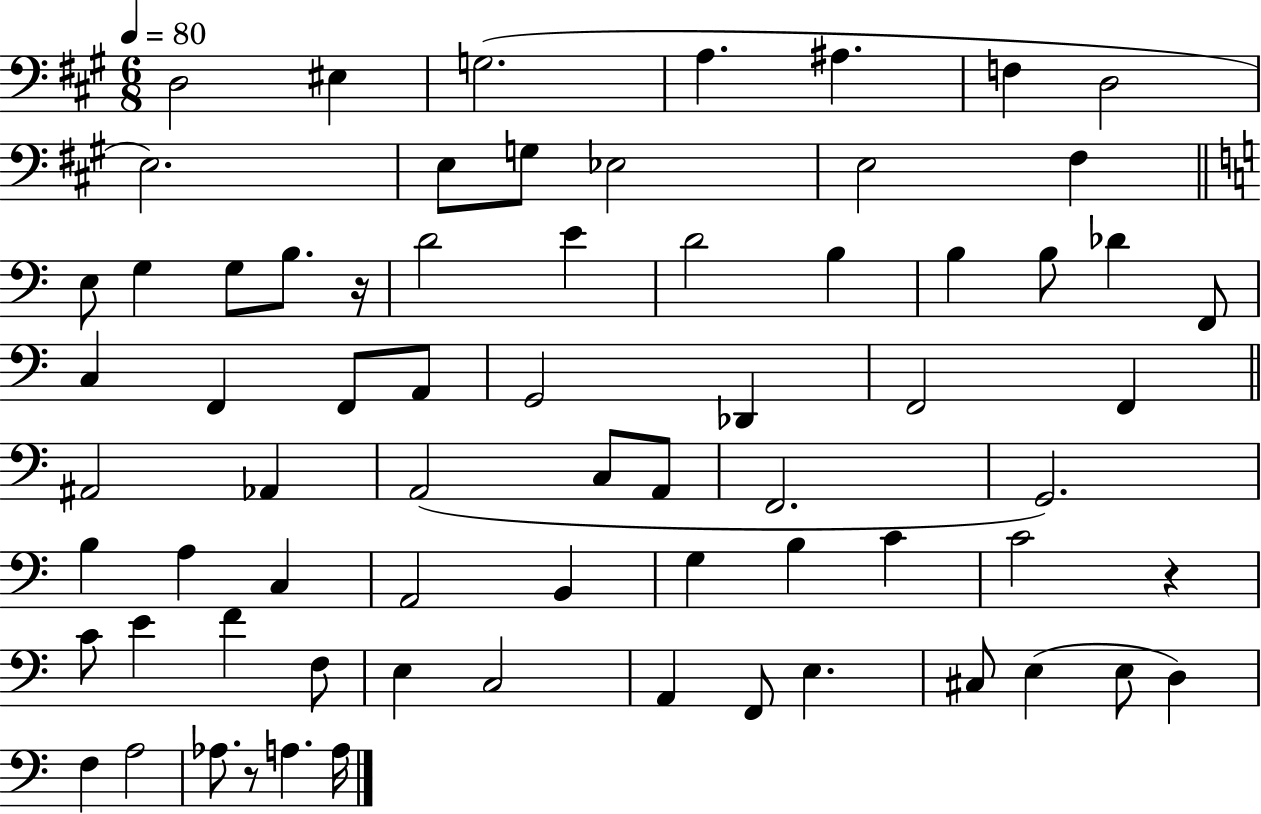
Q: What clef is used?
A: bass